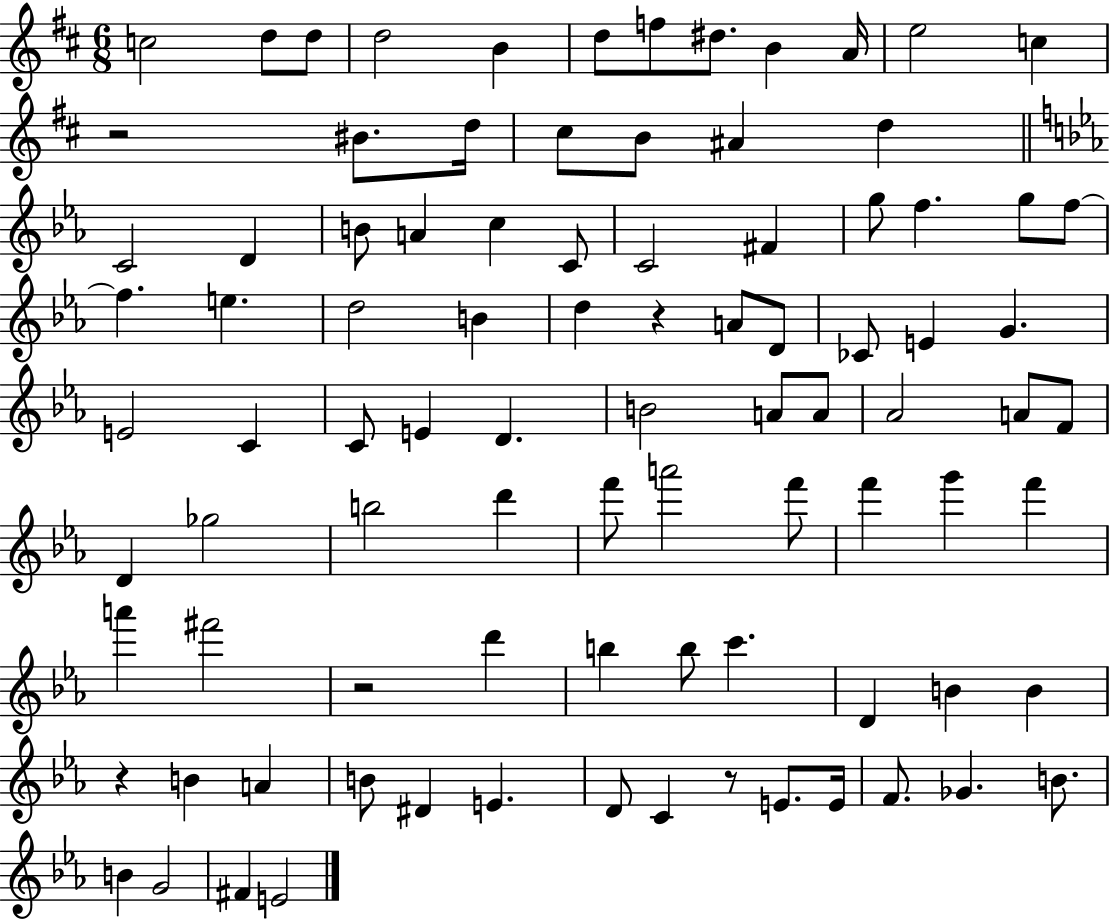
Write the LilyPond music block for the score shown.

{
  \clef treble
  \numericTimeSignature
  \time 6/8
  \key d \major
  c''2 d''8 d''8 | d''2 b'4 | d''8 f''8 dis''8. b'4 a'16 | e''2 c''4 | \break r2 bis'8. d''16 | cis''8 b'8 ais'4 d''4 | \bar "||" \break \key ees \major c'2 d'4 | b'8 a'4 c''4 c'8 | c'2 fis'4 | g''8 f''4. g''8 f''8~ | \break f''4. e''4. | d''2 b'4 | d''4 r4 a'8 d'8 | ces'8 e'4 g'4. | \break e'2 c'4 | c'8 e'4 d'4. | b'2 a'8 a'8 | aes'2 a'8 f'8 | \break d'4 ges''2 | b''2 d'''4 | f'''8 a'''2 f'''8 | f'''4 g'''4 f'''4 | \break a'''4 fis'''2 | r2 d'''4 | b''4 b''8 c'''4. | d'4 b'4 b'4 | \break r4 b'4 a'4 | b'8 dis'4 e'4. | d'8 c'4 r8 e'8. e'16 | f'8. ges'4. b'8. | \break b'4 g'2 | fis'4 e'2 | \bar "|."
}